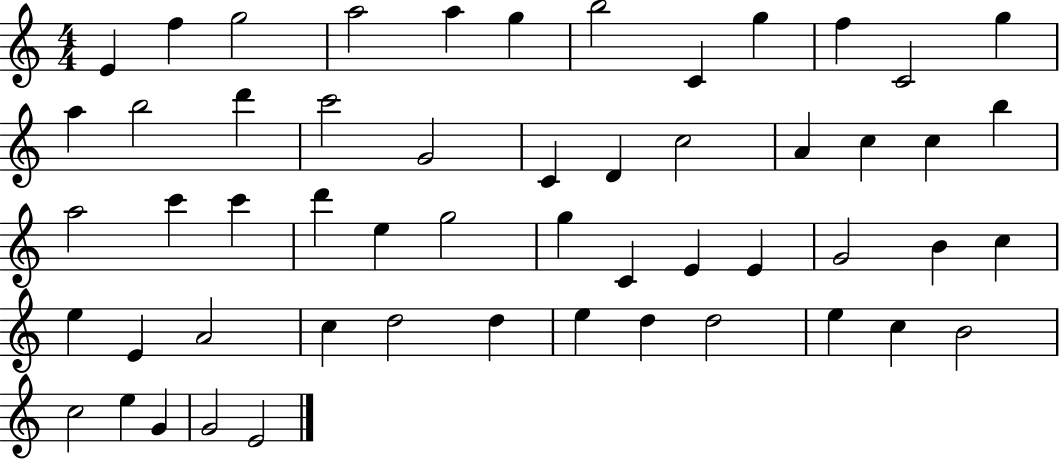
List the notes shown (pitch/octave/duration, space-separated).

E4/q F5/q G5/h A5/h A5/q G5/q B5/h C4/q G5/q F5/q C4/h G5/q A5/q B5/h D6/q C6/h G4/h C4/q D4/q C5/h A4/q C5/q C5/q B5/q A5/h C6/q C6/q D6/q E5/q G5/h G5/q C4/q E4/q E4/q G4/h B4/q C5/q E5/q E4/q A4/h C5/q D5/h D5/q E5/q D5/q D5/h E5/q C5/q B4/h C5/h E5/q G4/q G4/h E4/h